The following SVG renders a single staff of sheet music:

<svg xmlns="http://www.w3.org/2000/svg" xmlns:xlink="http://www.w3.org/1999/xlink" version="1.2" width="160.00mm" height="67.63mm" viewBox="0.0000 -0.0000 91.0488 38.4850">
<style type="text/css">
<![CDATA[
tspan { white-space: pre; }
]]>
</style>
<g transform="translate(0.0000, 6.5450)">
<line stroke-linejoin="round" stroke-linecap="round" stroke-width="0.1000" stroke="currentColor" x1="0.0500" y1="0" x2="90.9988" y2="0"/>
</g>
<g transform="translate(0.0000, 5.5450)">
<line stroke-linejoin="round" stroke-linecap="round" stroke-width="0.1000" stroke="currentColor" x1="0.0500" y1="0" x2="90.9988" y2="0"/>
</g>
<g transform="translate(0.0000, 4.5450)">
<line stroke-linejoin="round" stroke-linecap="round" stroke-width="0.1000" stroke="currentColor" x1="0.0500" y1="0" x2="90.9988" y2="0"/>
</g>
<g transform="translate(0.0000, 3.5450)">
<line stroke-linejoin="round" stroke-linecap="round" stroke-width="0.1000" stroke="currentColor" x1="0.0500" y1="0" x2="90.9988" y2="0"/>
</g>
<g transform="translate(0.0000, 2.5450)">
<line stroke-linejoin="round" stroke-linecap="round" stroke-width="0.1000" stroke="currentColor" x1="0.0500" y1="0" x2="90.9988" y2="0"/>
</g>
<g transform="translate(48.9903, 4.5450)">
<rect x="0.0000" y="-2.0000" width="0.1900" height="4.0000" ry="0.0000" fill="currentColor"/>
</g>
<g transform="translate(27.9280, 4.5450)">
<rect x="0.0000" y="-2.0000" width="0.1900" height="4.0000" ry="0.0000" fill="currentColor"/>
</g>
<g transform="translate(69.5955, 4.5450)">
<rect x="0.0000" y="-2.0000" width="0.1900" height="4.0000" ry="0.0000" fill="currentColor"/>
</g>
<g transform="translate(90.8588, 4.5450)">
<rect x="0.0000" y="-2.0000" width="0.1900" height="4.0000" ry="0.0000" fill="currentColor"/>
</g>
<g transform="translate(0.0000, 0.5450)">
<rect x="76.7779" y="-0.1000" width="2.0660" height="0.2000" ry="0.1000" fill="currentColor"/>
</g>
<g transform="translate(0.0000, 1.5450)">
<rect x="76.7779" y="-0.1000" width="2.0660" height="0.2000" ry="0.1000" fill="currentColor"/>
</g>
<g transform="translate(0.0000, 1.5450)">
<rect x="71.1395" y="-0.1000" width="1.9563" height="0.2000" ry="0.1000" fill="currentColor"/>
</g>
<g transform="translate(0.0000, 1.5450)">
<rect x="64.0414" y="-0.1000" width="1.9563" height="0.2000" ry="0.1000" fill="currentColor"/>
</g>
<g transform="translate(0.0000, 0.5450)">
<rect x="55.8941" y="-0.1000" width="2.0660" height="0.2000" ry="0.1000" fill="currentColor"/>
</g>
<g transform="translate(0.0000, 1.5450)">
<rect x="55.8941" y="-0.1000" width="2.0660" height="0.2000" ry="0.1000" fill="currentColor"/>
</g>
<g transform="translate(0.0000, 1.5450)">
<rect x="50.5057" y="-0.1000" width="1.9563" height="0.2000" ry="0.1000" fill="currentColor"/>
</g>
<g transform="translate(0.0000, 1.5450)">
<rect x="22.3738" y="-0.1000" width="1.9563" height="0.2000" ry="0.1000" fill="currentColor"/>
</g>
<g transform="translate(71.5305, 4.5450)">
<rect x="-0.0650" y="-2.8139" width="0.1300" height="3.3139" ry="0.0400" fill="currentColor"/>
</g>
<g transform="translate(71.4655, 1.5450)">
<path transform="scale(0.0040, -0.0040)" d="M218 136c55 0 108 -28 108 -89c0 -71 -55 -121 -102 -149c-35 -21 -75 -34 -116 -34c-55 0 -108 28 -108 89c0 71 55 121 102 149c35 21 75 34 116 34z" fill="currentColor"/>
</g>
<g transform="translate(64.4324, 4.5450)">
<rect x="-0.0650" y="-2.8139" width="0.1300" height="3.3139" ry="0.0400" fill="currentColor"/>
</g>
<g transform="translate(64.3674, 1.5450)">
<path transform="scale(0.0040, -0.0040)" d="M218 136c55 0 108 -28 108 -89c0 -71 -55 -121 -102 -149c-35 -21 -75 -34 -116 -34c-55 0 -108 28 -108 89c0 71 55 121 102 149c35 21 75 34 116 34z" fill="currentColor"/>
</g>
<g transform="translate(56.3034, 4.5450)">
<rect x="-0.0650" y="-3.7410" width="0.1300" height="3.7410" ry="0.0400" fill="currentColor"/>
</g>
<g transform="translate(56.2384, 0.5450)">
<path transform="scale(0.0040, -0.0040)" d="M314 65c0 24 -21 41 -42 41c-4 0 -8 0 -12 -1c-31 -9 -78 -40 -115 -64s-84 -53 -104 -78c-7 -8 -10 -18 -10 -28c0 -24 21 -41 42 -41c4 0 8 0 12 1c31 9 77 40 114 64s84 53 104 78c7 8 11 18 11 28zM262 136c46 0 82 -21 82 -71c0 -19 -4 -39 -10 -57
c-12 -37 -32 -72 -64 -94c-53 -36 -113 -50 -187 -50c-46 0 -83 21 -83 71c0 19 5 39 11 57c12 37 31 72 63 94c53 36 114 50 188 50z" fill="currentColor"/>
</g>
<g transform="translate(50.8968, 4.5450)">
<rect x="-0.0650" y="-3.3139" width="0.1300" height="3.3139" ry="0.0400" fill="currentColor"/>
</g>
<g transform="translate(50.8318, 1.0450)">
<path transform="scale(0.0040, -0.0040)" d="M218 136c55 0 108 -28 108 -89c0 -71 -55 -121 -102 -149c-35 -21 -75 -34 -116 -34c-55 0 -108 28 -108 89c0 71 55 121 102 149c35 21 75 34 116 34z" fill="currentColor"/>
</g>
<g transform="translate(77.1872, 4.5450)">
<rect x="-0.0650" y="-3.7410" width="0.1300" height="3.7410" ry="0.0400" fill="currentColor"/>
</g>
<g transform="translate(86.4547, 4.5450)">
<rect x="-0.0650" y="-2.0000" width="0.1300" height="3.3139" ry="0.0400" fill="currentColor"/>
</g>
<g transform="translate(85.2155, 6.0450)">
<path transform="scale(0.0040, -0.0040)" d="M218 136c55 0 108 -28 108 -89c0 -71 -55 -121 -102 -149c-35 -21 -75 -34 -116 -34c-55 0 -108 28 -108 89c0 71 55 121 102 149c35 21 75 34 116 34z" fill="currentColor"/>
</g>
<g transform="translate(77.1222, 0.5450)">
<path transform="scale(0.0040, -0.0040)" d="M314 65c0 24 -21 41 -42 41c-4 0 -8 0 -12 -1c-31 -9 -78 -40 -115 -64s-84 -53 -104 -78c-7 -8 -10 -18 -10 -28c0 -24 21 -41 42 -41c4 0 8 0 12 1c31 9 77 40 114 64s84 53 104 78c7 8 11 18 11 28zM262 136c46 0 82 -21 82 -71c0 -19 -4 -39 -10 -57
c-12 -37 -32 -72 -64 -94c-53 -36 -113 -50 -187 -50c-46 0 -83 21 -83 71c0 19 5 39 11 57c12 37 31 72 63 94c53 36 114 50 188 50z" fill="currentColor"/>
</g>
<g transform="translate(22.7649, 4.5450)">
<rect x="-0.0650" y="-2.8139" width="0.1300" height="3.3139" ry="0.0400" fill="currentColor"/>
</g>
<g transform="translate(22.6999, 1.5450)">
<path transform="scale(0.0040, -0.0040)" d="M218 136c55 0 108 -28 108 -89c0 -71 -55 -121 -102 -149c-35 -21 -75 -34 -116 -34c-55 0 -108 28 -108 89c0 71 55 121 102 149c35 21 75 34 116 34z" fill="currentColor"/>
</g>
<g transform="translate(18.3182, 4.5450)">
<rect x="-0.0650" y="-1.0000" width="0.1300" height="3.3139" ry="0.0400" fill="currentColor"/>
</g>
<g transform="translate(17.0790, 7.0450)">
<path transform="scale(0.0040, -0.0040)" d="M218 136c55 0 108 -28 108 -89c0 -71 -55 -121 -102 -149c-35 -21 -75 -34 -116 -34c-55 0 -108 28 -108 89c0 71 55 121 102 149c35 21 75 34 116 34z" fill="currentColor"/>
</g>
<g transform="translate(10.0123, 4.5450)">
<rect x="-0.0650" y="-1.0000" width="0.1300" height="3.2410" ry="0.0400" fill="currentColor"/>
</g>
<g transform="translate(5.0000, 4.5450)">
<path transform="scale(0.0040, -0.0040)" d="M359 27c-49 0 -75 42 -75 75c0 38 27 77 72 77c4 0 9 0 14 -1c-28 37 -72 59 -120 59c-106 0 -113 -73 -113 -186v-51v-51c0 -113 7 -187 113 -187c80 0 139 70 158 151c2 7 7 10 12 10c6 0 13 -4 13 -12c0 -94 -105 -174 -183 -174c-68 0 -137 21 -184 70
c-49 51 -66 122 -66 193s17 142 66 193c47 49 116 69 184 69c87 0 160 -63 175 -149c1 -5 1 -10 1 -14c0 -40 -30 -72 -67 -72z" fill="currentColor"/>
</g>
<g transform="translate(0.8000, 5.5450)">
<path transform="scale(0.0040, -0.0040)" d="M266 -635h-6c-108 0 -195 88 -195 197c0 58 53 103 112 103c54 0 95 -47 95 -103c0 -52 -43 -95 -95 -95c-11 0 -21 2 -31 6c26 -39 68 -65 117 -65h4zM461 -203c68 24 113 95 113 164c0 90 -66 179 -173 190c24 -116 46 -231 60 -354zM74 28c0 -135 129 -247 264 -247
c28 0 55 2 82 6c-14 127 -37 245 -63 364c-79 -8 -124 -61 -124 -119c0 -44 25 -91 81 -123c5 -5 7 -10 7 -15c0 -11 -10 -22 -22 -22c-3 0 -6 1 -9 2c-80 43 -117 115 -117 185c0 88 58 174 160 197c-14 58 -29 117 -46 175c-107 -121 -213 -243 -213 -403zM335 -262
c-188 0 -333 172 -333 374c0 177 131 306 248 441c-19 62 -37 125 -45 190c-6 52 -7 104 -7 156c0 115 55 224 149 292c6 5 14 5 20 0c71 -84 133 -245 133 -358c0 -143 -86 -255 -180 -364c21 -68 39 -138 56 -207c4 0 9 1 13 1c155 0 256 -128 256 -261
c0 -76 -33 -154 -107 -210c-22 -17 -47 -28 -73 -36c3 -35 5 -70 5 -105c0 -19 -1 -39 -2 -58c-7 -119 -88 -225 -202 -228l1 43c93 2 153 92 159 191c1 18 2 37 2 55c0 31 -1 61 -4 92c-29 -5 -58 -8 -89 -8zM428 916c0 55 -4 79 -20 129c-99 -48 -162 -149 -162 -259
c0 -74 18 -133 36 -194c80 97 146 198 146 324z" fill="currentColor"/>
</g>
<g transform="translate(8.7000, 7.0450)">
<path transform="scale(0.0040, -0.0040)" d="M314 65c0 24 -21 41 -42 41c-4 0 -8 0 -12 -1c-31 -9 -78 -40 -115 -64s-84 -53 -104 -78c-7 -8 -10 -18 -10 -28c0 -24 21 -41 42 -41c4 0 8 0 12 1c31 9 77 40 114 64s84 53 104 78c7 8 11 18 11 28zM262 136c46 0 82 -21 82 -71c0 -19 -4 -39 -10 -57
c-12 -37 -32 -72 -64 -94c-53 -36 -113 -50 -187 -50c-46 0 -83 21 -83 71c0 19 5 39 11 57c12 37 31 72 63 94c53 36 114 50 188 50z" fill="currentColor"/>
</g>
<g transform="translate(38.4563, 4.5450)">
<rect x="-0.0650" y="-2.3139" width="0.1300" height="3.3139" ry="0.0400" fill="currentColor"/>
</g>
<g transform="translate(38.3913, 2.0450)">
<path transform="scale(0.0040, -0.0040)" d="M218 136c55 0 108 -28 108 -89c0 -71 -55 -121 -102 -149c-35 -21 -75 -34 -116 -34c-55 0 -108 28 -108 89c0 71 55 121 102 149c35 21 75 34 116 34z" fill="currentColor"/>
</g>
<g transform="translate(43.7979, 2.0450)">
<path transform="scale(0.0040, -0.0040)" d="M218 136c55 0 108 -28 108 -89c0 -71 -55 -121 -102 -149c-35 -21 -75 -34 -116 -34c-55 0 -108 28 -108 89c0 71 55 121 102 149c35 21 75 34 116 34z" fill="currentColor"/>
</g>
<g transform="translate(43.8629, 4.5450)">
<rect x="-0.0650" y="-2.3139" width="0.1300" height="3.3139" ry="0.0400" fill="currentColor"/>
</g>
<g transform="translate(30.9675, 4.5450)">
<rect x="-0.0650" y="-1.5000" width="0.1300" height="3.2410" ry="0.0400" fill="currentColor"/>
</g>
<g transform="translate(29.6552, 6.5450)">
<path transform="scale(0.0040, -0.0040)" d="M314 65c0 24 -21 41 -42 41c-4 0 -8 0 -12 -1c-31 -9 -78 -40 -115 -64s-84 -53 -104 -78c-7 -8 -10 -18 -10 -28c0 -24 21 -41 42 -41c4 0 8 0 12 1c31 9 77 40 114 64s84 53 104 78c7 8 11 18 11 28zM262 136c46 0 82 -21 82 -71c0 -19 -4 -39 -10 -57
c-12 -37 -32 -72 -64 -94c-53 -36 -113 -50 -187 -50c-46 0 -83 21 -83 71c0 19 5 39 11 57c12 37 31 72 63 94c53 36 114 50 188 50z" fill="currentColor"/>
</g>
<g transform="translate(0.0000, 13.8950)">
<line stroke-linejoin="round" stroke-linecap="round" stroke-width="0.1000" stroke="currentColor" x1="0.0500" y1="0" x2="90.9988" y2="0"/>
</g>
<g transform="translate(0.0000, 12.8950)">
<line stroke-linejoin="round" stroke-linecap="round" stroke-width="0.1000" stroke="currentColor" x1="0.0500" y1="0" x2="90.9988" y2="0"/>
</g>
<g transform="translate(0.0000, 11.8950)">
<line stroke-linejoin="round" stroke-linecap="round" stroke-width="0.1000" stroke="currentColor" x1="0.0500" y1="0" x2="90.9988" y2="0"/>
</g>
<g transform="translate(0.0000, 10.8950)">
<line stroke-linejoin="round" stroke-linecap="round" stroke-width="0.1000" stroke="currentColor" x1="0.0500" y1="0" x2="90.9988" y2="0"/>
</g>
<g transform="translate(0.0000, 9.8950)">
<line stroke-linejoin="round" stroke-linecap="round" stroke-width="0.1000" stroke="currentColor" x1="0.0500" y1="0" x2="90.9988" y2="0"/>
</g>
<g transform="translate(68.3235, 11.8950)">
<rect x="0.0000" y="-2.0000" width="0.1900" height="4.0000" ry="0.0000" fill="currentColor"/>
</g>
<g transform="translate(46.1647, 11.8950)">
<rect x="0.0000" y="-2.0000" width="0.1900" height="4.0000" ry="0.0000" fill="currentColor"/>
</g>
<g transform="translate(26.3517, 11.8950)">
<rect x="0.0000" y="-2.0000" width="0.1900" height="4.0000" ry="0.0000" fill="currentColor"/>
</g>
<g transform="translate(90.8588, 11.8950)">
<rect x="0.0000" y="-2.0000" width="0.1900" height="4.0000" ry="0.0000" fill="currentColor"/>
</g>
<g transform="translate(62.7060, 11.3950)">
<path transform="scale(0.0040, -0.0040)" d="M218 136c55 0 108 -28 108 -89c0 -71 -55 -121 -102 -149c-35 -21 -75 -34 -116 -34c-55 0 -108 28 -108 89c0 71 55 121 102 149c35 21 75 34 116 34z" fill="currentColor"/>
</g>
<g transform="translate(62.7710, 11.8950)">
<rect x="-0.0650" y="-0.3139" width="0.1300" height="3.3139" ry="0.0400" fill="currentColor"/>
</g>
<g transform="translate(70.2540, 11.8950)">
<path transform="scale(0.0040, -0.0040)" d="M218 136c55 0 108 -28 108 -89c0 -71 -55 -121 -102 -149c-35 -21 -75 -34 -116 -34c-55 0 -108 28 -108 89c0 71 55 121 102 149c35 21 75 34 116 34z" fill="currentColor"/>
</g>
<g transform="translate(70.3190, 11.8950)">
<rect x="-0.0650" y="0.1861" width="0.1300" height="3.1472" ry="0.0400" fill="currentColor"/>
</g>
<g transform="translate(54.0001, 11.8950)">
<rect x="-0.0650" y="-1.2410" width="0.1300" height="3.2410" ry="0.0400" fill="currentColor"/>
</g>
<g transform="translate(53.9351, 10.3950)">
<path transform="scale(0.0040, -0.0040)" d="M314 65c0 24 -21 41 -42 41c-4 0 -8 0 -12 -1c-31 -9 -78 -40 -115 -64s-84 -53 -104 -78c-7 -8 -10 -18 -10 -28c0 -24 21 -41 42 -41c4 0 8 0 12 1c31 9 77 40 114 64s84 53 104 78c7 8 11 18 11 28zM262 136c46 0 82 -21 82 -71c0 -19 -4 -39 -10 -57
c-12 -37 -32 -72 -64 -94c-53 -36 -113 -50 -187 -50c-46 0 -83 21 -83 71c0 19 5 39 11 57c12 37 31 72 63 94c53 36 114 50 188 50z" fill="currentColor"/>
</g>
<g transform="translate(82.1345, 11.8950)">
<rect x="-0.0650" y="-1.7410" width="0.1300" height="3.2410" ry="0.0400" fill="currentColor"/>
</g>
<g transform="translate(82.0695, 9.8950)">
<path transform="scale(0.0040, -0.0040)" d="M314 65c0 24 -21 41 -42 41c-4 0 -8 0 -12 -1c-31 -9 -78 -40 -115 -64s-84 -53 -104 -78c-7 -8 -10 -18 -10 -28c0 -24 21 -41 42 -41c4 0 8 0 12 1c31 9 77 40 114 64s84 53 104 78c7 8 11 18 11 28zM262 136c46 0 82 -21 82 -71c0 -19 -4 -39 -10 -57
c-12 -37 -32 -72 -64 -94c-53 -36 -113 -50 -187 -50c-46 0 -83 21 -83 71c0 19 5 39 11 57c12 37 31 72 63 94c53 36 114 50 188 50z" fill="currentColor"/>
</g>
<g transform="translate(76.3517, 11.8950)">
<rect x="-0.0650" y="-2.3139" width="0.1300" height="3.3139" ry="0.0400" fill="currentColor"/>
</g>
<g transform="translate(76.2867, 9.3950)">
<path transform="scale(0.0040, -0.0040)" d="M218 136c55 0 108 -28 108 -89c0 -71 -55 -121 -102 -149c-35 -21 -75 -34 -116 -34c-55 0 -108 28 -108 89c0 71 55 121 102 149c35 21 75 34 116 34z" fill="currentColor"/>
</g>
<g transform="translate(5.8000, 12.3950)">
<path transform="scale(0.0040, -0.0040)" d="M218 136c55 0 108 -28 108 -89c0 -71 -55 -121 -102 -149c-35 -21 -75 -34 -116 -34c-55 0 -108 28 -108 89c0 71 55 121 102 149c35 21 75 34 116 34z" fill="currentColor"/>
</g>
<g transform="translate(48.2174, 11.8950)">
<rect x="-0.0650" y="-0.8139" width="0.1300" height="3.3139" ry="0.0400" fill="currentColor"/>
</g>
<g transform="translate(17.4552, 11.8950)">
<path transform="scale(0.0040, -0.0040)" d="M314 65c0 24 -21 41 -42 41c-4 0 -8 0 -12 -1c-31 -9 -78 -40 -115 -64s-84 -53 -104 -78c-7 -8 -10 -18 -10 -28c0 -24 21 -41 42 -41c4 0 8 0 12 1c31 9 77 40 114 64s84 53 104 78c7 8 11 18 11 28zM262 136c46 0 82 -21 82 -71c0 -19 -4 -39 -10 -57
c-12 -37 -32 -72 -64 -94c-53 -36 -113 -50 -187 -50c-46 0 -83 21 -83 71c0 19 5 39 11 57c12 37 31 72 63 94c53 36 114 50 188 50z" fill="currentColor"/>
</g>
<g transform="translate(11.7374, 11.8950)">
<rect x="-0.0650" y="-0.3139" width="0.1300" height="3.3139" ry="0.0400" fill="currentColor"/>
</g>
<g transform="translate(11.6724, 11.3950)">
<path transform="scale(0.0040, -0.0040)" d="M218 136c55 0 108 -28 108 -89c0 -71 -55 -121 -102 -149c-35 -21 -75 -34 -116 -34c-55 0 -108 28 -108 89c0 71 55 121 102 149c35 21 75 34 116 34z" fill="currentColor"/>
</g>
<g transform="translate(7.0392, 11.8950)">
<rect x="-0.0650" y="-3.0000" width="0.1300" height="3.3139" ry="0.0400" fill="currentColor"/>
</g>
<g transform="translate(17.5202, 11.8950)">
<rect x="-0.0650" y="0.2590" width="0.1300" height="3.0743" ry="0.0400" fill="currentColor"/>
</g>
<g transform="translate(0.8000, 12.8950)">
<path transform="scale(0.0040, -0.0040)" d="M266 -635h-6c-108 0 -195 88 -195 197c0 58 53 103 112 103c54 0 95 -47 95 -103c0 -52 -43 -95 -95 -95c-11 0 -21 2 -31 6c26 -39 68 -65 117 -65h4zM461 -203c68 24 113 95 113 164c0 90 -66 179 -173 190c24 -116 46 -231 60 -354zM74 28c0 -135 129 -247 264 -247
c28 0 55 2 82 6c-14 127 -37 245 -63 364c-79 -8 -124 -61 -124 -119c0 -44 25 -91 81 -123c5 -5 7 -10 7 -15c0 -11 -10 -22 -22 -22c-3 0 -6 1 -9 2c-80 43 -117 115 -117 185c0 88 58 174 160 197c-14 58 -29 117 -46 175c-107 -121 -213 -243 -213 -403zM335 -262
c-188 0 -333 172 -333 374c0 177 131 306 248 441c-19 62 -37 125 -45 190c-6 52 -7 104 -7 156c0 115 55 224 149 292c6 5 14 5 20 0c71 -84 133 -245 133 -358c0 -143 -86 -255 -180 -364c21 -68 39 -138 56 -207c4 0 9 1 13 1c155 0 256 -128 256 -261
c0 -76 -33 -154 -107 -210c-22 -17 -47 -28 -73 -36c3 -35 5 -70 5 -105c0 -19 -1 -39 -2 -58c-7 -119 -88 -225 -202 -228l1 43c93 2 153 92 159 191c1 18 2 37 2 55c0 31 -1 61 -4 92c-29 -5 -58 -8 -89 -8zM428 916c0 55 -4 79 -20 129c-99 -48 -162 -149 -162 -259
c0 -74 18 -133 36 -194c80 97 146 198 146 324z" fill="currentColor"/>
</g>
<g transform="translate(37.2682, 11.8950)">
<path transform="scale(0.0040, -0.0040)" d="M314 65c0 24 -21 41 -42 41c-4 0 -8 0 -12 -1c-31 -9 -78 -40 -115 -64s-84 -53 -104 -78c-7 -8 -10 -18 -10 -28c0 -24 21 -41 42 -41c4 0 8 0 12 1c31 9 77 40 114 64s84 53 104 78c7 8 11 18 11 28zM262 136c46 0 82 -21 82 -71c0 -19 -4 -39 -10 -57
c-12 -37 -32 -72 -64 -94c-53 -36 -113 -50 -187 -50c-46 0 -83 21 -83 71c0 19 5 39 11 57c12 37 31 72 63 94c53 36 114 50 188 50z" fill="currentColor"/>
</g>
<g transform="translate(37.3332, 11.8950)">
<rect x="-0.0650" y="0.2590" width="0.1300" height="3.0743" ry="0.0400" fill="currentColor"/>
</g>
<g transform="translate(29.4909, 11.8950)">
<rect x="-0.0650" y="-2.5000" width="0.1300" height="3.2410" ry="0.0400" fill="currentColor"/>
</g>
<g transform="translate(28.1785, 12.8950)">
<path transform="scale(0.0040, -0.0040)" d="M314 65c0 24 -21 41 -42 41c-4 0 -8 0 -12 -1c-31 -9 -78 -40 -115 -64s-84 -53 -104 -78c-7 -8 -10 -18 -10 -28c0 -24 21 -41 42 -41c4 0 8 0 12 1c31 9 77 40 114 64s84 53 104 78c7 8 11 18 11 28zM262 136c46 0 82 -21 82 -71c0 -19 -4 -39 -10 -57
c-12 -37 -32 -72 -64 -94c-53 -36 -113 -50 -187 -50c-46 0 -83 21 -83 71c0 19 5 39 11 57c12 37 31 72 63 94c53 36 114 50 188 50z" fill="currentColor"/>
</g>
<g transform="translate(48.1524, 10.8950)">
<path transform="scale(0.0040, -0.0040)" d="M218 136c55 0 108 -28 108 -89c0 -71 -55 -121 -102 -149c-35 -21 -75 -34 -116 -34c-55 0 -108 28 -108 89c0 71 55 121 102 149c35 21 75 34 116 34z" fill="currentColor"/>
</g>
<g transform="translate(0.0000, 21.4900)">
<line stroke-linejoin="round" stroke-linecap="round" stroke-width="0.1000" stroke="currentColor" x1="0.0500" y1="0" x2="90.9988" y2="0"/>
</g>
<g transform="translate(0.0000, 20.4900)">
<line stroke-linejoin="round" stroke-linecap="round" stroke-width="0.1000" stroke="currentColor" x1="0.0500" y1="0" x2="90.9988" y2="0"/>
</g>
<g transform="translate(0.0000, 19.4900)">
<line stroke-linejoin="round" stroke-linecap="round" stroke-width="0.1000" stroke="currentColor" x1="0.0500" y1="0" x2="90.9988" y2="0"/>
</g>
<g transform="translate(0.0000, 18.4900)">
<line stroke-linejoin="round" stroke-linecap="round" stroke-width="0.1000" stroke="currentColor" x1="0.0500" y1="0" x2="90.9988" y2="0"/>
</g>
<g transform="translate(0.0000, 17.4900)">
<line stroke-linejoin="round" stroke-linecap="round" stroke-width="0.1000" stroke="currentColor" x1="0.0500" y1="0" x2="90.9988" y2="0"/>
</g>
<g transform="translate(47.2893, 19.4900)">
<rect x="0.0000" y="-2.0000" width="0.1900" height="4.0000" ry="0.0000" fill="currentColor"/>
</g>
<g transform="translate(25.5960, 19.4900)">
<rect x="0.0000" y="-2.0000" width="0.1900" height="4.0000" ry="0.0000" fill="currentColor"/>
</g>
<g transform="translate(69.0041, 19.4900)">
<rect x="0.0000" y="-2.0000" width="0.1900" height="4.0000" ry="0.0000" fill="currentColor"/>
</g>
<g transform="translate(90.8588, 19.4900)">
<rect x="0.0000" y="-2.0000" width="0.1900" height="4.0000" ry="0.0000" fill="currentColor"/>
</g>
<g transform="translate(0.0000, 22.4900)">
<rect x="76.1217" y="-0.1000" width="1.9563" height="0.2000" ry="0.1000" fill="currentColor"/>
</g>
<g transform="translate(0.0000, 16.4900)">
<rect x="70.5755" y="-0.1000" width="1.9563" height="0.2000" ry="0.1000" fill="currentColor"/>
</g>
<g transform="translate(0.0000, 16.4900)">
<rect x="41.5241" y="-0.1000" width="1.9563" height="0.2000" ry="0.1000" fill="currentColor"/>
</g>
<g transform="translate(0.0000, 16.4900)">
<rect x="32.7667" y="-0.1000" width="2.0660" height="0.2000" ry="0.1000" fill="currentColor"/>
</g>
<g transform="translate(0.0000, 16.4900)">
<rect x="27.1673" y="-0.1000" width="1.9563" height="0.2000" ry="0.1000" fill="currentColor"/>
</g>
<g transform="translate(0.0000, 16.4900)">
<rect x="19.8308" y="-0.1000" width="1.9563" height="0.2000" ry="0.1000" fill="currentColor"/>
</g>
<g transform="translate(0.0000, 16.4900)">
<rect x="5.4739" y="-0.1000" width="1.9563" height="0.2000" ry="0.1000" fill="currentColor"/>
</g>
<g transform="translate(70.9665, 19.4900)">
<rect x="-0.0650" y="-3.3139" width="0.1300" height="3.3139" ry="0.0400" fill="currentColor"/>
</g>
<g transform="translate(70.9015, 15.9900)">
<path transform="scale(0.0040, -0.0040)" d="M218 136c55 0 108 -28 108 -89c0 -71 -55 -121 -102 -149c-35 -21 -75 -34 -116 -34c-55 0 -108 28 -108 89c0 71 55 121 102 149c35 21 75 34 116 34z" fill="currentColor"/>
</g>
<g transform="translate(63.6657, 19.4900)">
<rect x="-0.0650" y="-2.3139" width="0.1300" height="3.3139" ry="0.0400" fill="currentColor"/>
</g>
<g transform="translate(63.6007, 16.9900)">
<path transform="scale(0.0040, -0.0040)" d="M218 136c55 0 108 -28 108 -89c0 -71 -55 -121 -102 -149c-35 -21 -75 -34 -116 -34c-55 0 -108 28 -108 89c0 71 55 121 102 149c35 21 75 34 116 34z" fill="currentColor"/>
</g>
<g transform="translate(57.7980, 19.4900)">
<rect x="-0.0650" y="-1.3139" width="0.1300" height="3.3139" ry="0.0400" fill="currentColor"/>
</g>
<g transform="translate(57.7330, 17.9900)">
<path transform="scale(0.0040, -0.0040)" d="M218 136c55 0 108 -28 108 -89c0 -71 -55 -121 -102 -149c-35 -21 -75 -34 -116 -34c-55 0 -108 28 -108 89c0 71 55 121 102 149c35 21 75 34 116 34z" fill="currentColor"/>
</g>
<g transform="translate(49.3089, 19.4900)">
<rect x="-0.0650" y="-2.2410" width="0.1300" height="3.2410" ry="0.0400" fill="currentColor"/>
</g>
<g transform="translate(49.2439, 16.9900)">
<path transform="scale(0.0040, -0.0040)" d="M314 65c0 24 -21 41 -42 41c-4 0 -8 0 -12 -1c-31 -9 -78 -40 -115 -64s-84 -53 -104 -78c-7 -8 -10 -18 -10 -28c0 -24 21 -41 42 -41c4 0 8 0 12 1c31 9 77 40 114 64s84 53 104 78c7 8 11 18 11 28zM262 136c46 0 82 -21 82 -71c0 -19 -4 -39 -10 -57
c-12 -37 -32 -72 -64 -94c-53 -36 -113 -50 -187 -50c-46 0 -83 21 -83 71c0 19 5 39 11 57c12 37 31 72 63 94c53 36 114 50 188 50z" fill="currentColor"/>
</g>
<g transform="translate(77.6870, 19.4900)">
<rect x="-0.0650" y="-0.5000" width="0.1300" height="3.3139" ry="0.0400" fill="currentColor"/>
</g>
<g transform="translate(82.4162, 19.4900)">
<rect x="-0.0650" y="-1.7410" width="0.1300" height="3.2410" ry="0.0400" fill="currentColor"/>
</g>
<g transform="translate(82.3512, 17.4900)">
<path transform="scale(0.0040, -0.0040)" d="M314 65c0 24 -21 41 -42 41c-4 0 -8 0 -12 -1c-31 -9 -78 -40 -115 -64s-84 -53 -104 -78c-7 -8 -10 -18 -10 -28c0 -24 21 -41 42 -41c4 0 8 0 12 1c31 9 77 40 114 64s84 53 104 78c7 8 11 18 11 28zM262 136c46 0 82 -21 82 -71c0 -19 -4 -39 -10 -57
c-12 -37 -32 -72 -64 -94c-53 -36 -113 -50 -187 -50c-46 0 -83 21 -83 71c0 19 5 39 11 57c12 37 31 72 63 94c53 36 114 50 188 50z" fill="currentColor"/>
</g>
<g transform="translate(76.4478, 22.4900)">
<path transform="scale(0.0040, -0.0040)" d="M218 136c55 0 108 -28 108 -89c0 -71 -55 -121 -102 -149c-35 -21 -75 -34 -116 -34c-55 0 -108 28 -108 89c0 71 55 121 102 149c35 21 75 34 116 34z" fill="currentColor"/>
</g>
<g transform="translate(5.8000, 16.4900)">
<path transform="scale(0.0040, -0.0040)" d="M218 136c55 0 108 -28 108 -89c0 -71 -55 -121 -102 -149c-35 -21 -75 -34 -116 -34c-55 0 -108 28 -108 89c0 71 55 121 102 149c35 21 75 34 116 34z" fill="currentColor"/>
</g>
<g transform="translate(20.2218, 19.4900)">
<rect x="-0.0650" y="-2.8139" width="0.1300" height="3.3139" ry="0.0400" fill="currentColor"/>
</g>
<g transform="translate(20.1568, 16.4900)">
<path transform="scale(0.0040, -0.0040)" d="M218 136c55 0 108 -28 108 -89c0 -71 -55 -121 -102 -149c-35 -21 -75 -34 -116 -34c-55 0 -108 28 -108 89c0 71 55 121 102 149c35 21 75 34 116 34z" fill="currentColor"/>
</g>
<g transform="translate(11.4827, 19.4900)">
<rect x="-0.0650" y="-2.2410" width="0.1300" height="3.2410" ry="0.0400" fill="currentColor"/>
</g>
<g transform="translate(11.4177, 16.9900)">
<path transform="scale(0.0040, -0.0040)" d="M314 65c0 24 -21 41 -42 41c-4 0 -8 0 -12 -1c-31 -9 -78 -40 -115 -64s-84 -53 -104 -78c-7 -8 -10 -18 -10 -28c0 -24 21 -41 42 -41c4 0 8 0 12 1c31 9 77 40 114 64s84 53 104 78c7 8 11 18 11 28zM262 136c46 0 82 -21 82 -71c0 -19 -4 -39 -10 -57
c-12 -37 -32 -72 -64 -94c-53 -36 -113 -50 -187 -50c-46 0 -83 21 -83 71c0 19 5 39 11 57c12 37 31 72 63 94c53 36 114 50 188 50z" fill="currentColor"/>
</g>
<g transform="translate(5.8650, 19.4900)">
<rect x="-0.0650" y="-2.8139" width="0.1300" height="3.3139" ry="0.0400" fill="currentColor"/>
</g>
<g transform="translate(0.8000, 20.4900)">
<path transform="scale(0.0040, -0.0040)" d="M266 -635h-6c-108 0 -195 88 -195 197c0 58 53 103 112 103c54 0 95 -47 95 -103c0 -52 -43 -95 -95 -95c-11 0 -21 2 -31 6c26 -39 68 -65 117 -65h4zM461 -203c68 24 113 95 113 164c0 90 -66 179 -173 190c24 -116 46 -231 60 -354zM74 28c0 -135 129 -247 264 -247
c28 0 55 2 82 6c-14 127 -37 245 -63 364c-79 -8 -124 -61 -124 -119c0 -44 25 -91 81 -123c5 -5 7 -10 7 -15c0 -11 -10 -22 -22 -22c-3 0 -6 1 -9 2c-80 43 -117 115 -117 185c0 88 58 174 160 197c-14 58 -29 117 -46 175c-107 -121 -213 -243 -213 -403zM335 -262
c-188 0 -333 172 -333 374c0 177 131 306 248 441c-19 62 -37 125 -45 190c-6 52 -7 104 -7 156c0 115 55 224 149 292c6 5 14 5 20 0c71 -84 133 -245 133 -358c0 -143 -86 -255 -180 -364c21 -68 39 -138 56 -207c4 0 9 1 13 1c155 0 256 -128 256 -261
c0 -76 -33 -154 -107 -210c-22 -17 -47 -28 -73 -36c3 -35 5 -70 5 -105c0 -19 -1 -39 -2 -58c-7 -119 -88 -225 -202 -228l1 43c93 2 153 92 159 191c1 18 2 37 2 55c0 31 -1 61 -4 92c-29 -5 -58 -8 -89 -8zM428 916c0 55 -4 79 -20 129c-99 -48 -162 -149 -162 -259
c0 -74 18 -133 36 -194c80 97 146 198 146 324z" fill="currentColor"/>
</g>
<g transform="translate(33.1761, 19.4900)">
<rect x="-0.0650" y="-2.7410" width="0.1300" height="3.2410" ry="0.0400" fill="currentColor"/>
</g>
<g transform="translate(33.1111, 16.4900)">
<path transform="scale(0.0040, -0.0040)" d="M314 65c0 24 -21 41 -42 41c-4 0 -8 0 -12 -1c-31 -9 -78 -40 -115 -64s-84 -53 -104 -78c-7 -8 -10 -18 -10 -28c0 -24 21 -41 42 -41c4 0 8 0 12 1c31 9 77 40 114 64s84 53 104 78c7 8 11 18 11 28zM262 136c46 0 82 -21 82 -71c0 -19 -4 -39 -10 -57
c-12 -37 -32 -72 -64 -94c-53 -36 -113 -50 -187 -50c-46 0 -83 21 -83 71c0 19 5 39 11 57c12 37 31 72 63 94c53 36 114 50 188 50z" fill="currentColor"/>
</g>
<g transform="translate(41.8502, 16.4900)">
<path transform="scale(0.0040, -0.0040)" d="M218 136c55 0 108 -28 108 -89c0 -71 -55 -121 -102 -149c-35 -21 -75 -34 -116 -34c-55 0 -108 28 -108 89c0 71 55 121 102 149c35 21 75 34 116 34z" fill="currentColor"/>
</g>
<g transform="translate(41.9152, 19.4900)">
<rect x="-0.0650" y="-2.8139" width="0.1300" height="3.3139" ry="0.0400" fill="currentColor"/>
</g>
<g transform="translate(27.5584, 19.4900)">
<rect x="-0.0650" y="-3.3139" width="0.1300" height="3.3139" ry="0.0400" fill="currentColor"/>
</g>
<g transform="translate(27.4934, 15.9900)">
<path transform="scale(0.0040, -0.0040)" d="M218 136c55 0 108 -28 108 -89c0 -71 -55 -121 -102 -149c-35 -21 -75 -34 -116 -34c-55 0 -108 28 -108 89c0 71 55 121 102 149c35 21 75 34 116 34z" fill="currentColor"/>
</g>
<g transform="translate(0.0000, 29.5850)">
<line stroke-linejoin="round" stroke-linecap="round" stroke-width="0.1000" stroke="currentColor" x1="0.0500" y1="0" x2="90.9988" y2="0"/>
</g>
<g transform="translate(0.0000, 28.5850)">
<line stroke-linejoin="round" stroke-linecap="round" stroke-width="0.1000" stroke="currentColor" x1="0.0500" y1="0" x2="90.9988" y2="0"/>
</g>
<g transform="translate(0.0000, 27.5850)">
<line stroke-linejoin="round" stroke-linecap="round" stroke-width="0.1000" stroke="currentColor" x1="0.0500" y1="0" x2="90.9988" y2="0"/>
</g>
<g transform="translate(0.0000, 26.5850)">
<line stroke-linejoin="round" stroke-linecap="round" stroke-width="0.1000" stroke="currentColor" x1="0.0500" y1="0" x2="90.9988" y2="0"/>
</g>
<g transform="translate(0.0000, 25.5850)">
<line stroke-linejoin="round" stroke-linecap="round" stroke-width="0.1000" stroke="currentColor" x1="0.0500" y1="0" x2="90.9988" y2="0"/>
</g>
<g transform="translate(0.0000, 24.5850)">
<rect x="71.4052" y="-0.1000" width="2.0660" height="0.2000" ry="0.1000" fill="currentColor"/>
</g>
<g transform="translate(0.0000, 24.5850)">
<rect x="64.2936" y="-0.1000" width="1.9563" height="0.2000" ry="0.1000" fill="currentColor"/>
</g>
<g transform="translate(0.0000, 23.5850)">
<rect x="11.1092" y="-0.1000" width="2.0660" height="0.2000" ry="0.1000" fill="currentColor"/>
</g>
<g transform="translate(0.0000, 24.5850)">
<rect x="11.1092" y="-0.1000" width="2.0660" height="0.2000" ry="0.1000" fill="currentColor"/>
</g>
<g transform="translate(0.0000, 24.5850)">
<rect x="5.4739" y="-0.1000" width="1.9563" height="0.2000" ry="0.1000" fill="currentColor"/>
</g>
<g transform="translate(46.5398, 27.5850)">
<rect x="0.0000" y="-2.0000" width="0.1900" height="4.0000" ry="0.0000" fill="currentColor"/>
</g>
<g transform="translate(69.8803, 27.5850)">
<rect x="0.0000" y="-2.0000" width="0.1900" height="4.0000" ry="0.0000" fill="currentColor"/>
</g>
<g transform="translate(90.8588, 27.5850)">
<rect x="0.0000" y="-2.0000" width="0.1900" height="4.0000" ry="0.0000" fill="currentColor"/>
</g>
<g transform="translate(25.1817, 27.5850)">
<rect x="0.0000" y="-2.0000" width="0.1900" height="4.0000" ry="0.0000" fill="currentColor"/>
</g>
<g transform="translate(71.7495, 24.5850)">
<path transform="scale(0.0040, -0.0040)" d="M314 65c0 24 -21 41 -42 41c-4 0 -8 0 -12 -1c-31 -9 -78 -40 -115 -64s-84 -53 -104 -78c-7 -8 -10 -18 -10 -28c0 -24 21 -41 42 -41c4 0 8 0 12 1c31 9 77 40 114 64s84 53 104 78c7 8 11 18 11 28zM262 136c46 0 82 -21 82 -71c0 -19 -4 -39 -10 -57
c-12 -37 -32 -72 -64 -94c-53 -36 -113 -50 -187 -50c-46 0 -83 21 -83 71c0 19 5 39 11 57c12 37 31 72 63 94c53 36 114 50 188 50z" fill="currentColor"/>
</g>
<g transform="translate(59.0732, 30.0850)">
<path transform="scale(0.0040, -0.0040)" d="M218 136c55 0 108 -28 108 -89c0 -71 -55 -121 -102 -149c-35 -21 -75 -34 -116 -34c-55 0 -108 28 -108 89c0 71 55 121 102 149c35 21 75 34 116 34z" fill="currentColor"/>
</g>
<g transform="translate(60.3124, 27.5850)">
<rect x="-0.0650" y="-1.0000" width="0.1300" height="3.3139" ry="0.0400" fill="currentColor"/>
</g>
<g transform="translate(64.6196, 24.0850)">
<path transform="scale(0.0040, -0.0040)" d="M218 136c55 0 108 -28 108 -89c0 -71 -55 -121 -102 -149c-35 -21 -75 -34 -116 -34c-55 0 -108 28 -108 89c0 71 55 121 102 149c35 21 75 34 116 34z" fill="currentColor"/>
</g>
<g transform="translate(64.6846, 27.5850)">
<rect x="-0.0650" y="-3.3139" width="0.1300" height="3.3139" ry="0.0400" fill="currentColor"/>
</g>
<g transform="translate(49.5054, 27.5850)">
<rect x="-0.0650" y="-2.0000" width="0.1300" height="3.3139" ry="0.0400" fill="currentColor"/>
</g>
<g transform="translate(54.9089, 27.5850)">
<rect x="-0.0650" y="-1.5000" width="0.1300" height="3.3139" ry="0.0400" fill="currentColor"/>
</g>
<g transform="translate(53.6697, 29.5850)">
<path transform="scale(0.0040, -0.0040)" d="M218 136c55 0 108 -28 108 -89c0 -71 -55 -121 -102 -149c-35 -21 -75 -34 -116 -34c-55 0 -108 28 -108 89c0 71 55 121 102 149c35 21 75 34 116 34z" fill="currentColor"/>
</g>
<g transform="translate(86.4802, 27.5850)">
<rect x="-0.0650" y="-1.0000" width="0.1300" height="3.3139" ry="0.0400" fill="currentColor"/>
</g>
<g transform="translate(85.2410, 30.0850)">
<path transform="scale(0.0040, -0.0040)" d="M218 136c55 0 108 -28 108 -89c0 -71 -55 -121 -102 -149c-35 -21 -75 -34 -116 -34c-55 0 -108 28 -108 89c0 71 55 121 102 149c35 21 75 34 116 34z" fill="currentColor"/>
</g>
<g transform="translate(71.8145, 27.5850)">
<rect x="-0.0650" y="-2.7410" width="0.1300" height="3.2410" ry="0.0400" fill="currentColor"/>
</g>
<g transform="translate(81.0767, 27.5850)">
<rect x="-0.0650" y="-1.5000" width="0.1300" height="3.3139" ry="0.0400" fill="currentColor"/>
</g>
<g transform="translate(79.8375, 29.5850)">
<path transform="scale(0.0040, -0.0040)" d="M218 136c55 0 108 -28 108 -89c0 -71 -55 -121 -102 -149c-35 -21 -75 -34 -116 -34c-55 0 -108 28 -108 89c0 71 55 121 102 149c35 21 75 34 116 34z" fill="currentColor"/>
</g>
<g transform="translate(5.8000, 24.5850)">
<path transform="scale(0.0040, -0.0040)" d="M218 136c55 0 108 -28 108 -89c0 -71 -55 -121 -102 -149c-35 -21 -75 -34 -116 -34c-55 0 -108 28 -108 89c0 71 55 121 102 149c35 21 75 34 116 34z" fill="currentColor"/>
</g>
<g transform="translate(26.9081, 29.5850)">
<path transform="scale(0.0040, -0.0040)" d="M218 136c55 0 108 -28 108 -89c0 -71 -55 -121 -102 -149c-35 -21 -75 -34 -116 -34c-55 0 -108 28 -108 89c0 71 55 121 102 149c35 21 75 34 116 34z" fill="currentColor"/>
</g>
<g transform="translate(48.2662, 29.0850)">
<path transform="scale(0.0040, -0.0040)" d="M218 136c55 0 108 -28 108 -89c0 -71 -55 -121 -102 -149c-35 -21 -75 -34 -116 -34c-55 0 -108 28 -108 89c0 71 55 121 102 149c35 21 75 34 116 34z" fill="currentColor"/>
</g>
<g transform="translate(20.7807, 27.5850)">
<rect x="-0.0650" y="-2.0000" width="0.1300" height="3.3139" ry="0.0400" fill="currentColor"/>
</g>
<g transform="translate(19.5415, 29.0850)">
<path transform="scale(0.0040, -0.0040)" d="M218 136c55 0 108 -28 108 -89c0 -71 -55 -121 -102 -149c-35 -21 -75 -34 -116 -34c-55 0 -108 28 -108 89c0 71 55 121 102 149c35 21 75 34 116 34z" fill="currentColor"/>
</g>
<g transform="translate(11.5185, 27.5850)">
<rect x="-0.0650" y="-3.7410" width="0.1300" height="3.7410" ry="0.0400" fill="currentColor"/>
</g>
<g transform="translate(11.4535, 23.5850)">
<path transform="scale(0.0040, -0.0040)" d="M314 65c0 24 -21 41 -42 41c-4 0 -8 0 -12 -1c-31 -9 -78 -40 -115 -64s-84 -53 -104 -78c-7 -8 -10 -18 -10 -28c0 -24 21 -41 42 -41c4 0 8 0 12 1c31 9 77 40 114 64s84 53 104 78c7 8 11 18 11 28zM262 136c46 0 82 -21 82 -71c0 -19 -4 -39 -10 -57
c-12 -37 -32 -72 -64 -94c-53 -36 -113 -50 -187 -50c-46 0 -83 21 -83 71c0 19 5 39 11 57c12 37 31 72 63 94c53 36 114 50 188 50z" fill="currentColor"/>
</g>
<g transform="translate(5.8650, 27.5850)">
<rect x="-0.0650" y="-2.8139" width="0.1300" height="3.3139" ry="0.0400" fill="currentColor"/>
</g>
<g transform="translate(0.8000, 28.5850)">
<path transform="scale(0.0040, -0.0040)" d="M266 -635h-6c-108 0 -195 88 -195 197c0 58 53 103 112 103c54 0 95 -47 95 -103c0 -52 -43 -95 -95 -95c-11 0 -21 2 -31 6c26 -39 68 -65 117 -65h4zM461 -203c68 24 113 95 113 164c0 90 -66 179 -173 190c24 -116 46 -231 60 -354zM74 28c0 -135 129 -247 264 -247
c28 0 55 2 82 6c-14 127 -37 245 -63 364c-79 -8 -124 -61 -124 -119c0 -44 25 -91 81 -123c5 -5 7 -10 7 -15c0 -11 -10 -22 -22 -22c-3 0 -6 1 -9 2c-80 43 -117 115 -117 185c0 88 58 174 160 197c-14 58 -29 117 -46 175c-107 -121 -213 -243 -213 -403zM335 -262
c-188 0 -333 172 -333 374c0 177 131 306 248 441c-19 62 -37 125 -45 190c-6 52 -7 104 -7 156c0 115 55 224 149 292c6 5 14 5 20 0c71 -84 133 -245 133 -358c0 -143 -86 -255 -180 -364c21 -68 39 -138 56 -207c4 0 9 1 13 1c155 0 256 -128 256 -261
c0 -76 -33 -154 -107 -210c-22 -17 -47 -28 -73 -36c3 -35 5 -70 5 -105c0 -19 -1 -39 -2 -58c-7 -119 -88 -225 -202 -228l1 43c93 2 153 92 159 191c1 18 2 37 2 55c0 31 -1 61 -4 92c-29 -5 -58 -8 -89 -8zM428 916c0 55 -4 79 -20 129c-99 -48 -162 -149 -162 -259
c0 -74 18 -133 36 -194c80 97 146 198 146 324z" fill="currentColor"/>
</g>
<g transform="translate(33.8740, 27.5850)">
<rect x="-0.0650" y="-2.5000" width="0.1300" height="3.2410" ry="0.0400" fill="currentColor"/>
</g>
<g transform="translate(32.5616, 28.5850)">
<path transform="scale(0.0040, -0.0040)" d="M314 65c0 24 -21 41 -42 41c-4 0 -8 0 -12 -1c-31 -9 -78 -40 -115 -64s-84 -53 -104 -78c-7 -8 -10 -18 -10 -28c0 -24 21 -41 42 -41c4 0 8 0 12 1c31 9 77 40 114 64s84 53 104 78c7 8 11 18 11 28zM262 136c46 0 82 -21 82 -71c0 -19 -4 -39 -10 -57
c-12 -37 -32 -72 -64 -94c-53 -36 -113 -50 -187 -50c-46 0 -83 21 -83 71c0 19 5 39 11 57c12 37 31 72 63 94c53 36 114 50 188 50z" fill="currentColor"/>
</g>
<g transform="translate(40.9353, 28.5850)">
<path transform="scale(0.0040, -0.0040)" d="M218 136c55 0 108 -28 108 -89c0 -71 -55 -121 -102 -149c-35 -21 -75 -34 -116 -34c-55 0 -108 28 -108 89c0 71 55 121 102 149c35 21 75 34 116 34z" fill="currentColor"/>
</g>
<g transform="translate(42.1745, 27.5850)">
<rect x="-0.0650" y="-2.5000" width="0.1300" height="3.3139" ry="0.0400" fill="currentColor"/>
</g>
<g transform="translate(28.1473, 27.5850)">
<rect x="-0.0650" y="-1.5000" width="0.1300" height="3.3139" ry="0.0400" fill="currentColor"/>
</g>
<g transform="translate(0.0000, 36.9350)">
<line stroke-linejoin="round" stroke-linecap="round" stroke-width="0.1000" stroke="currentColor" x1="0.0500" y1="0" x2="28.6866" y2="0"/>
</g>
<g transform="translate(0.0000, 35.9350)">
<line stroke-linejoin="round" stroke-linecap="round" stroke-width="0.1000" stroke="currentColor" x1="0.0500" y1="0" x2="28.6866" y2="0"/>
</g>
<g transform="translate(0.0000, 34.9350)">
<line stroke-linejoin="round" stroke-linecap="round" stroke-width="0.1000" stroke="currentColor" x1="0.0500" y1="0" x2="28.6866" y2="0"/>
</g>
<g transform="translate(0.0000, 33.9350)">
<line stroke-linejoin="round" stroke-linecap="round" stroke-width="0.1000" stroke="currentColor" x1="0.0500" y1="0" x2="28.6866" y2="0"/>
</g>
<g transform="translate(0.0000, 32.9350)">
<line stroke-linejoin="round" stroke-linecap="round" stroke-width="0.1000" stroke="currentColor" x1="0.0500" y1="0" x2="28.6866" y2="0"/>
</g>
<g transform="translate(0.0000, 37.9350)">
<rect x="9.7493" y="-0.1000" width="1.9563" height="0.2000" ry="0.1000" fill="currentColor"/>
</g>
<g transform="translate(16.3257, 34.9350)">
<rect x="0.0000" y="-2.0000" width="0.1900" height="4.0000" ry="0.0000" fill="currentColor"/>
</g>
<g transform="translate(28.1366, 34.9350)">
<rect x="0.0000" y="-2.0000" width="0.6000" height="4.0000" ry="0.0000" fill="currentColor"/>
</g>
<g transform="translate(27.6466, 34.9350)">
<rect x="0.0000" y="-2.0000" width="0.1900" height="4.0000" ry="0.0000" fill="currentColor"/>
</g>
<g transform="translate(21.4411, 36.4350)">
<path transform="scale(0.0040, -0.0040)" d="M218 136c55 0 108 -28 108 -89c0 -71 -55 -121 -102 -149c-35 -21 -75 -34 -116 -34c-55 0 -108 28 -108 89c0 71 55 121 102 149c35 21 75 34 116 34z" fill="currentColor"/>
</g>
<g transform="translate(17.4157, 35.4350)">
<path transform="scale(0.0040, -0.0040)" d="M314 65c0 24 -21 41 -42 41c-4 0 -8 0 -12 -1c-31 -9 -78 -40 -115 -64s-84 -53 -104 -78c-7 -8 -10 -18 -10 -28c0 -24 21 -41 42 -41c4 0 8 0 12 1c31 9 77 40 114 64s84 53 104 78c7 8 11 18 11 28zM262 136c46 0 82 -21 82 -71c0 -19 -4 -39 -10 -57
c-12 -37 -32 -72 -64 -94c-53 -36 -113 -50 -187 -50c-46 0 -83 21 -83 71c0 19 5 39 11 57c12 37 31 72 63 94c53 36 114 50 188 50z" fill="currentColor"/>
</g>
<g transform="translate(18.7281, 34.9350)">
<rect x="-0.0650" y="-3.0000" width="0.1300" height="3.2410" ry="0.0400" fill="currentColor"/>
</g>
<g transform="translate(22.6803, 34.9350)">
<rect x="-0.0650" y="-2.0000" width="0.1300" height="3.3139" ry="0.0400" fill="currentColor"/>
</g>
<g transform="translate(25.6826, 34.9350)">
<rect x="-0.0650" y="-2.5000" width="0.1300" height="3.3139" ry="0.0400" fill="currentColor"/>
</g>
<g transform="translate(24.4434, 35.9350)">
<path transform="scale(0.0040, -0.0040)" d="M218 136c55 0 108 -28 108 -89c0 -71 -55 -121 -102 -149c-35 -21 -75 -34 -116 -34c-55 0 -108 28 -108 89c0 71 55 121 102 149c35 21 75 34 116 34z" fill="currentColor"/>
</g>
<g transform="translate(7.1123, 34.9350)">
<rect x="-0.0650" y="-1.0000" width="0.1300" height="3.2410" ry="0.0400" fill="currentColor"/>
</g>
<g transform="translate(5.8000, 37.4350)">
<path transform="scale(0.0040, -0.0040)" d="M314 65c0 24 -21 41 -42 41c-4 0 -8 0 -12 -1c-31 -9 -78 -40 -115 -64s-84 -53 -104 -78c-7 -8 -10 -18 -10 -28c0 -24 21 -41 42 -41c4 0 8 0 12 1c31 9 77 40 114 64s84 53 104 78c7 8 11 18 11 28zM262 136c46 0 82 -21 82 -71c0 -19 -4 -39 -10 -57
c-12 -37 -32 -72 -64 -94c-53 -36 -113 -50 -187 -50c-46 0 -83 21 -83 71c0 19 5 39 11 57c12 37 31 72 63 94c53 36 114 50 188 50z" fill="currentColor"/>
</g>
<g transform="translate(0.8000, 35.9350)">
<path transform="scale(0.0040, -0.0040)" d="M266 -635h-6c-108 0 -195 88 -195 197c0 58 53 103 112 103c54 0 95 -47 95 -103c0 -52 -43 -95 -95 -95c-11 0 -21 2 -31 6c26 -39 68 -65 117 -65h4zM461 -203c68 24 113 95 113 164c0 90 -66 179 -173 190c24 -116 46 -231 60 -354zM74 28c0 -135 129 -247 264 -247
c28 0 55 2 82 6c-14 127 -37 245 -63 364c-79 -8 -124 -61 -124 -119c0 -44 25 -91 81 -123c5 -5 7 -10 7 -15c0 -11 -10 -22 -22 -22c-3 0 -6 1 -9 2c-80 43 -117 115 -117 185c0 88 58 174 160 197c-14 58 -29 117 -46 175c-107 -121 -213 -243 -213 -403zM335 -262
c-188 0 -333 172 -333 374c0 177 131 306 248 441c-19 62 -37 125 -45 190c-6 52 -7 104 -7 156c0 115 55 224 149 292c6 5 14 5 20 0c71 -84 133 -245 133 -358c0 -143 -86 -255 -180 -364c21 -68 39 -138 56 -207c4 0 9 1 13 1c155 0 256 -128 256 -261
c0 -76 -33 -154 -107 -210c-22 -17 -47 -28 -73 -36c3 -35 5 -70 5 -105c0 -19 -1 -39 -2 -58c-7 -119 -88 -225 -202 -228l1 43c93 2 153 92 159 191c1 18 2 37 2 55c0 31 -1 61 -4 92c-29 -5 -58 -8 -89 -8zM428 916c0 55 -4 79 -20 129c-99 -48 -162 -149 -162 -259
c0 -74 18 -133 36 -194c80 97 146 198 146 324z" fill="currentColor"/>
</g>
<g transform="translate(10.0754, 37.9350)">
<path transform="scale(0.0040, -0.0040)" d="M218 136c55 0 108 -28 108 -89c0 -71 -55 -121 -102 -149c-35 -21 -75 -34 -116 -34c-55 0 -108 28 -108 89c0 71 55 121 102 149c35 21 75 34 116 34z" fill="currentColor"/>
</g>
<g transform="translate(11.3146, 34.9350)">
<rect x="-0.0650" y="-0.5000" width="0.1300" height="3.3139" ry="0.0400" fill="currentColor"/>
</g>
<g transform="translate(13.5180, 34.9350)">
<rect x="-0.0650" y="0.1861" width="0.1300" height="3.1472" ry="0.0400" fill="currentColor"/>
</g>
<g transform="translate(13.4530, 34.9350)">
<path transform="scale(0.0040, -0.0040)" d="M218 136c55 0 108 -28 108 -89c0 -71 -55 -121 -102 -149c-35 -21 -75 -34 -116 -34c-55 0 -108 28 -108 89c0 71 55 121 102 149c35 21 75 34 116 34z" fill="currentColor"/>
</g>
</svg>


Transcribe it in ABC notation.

X:1
T:
M:C
L:1/8
K:C
D4 D2 a2 | E4 g2 g2 | b2 c'4 a2 | a2 c'4 F2 |
A2 c2 B4 | G4 B4 | d2 e4 c2 | B2 g2 f4 |
a2 g4 a2 | b2 a4 a2 | g4 e2 g2 | b2 C2 f4 |
a2 c'4 F2 | E2 G4 G2 | F2 E2 D2 b2 | a4 E2 D2 |
D4 C2 B2 | A4 F2 G2 |]